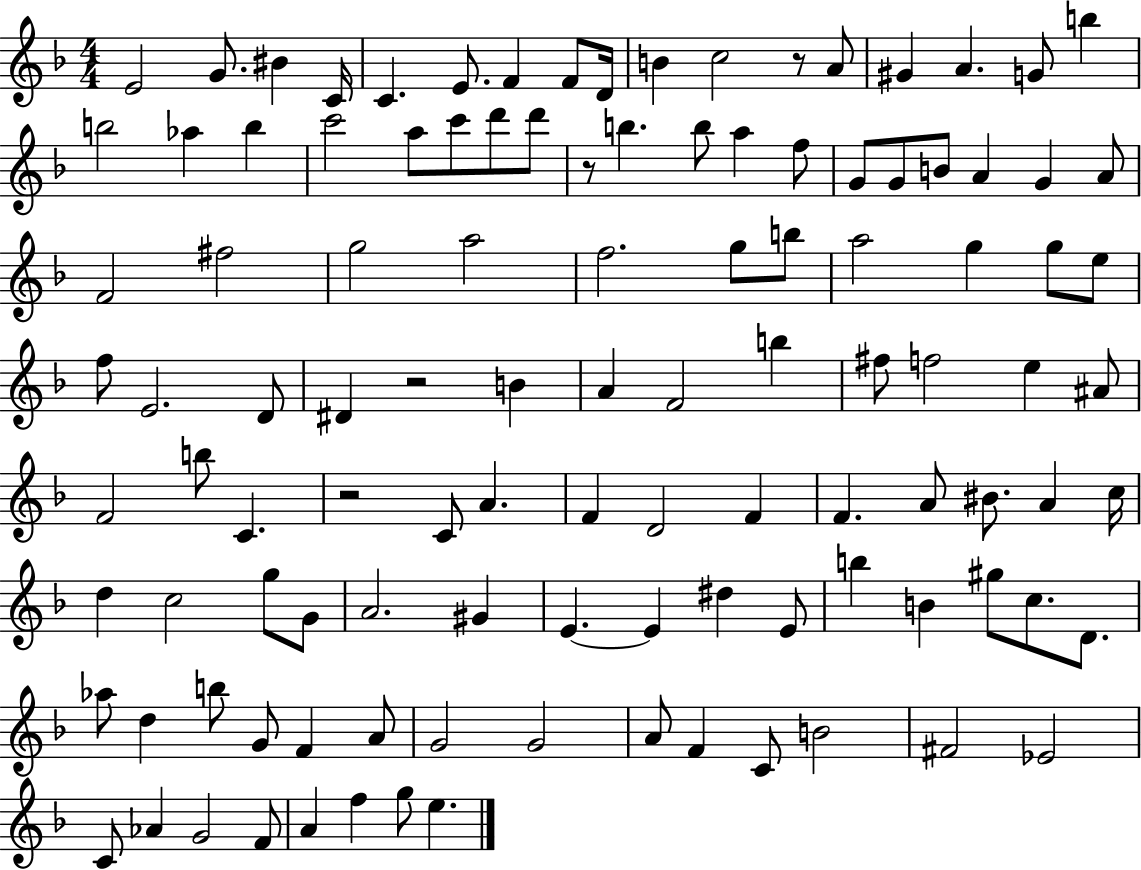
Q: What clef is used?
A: treble